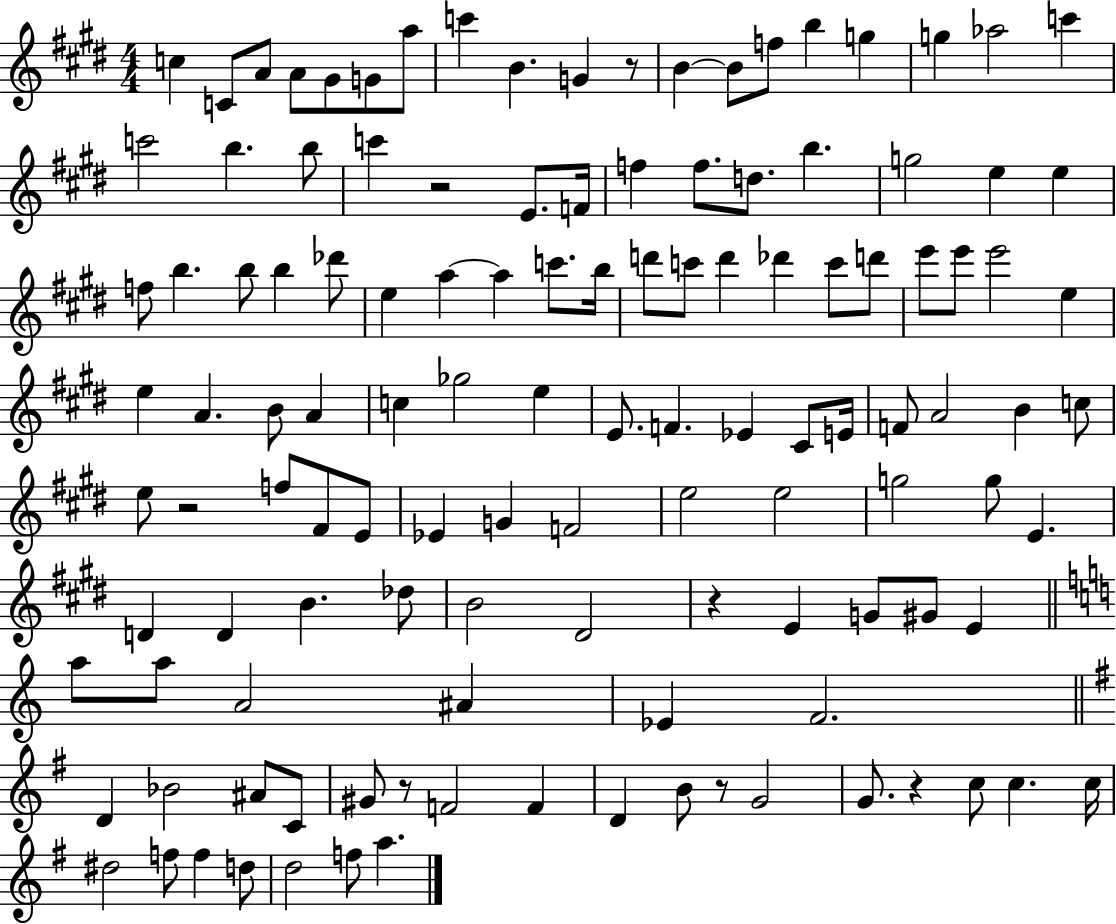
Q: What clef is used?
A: treble